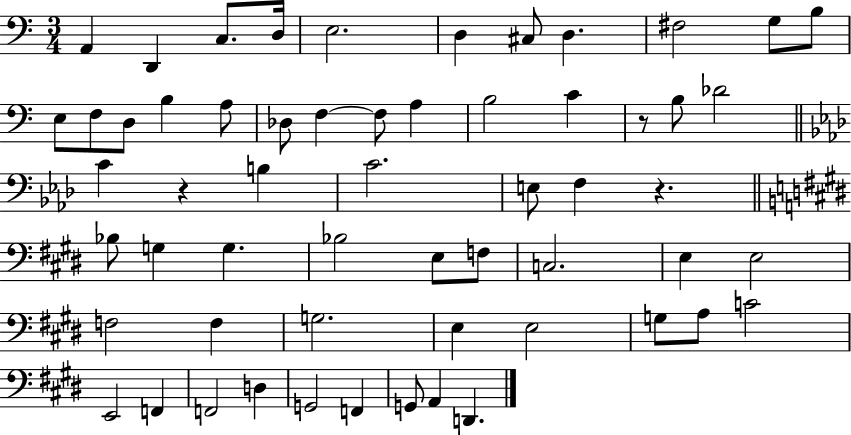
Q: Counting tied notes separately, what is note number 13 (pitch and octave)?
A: F3